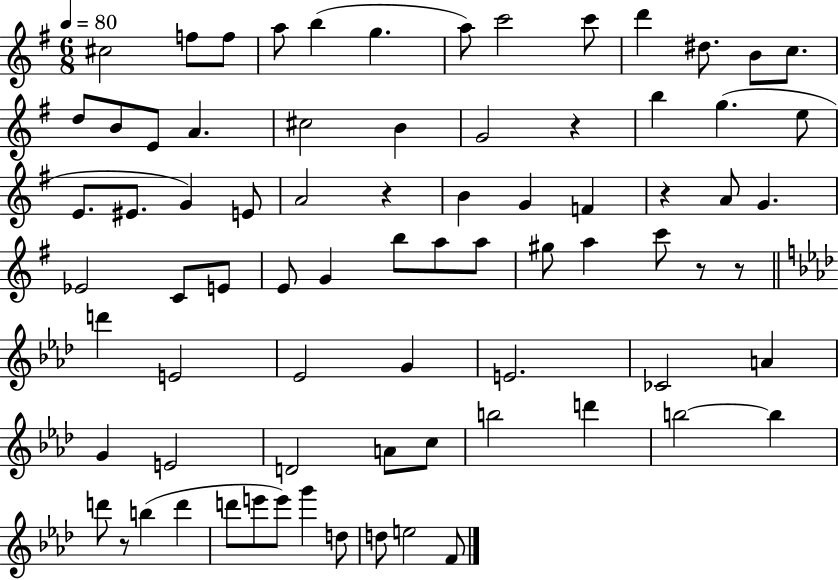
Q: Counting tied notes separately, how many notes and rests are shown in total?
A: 77